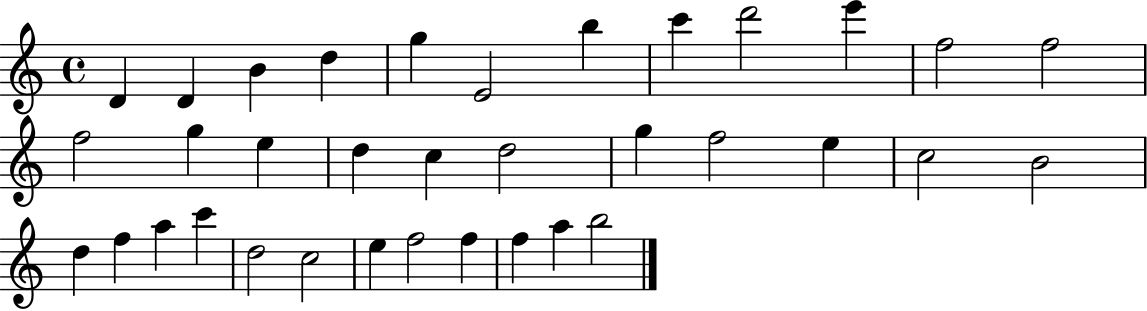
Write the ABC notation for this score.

X:1
T:
M:C
L:1/8
K:C
D2 D2 B2 d2 | g2 E4 b2 | c'2 d'4 e'2 | f4 f4 |
f4 g2 e2 | d2 c2 d4 | g2 f4 e2 | c4 B4 |
d2 f2 a2 c'2 | d4 c4 | e2 f4 f2 | f2 a2 b4 |]